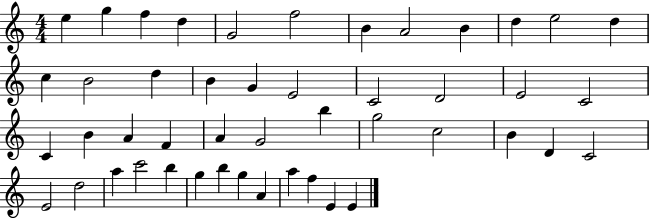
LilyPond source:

{
  \clef treble
  \numericTimeSignature
  \time 4/4
  \key c \major
  e''4 g''4 f''4 d''4 | g'2 f''2 | b'4 a'2 b'4 | d''4 e''2 d''4 | \break c''4 b'2 d''4 | b'4 g'4 e'2 | c'2 d'2 | e'2 c'2 | \break c'4 b'4 a'4 f'4 | a'4 g'2 b''4 | g''2 c''2 | b'4 d'4 c'2 | \break e'2 d''2 | a''4 c'''2 b''4 | g''4 b''4 g''4 a'4 | a''4 f''4 e'4 e'4 | \break \bar "|."
}